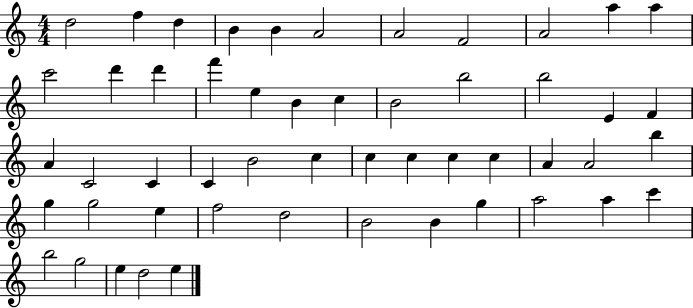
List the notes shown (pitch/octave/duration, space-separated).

D5/h F5/q D5/q B4/q B4/q A4/h A4/h F4/h A4/h A5/q A5/q C6/h D6/q D6/q F6/q E5/q B4/q C5/q B4/h B5/h B5/h E4/q F4/q A4/q C4/h C4/q C4/q B4/h C5/q C5/q C5/q C5/q C5/q A4/q A4/h B5/q G5/q G5/h E5/q F5/h D5/h B4/h B4/q G5/q A5/h A5/q C6/q B5/h G5/h E5/q D5/h E5/q